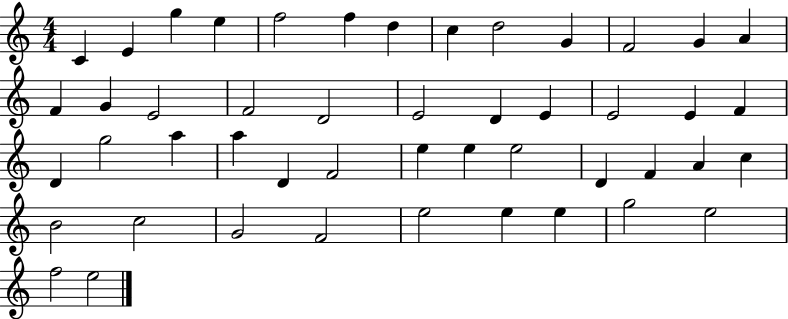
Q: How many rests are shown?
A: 0